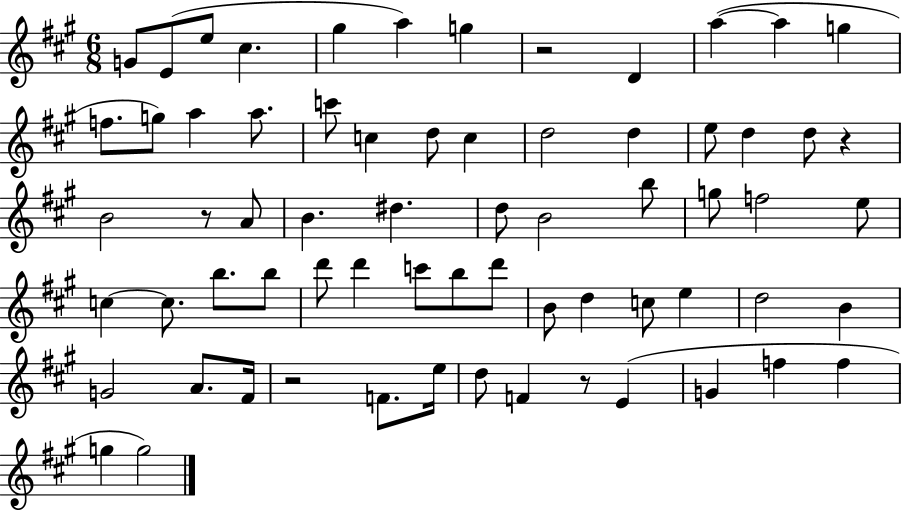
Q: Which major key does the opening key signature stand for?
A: A major